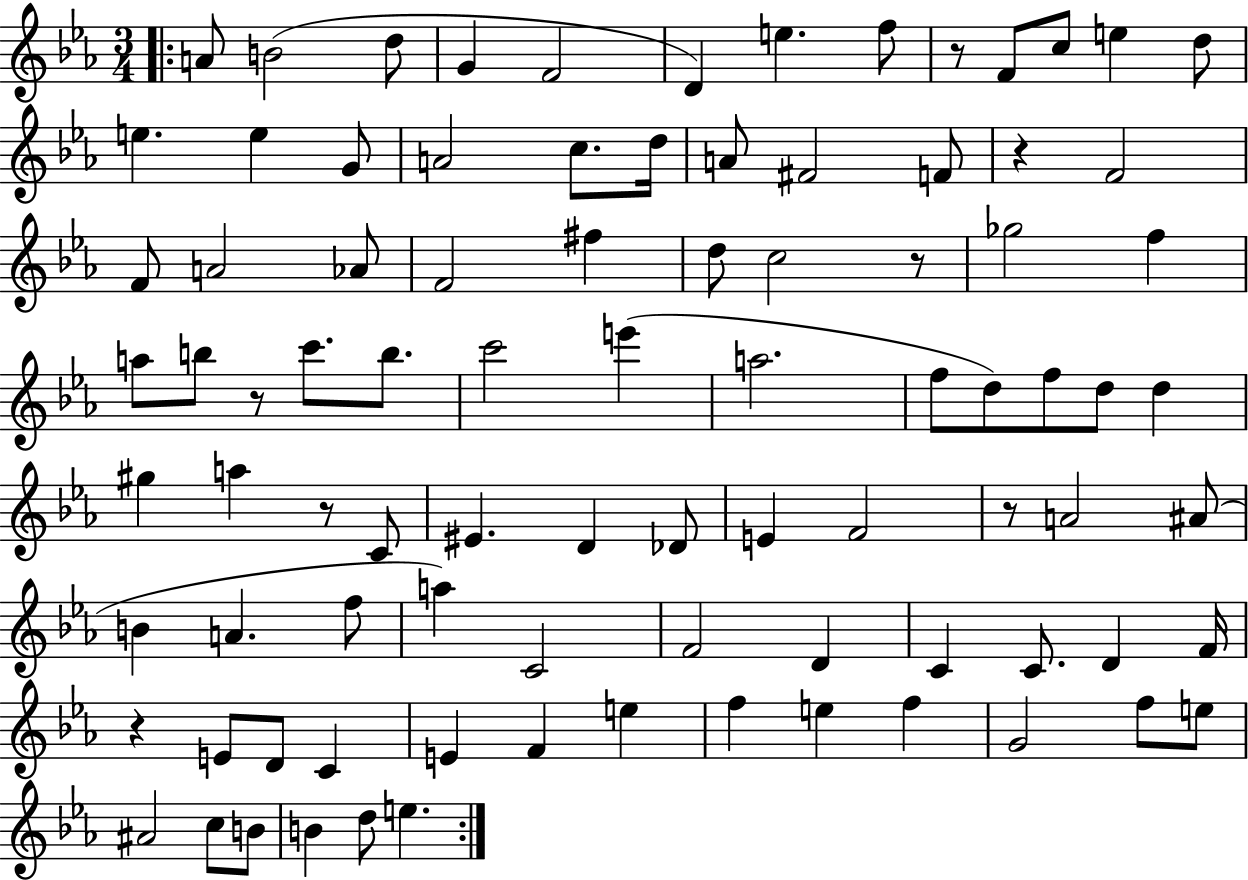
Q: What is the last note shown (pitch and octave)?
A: E5